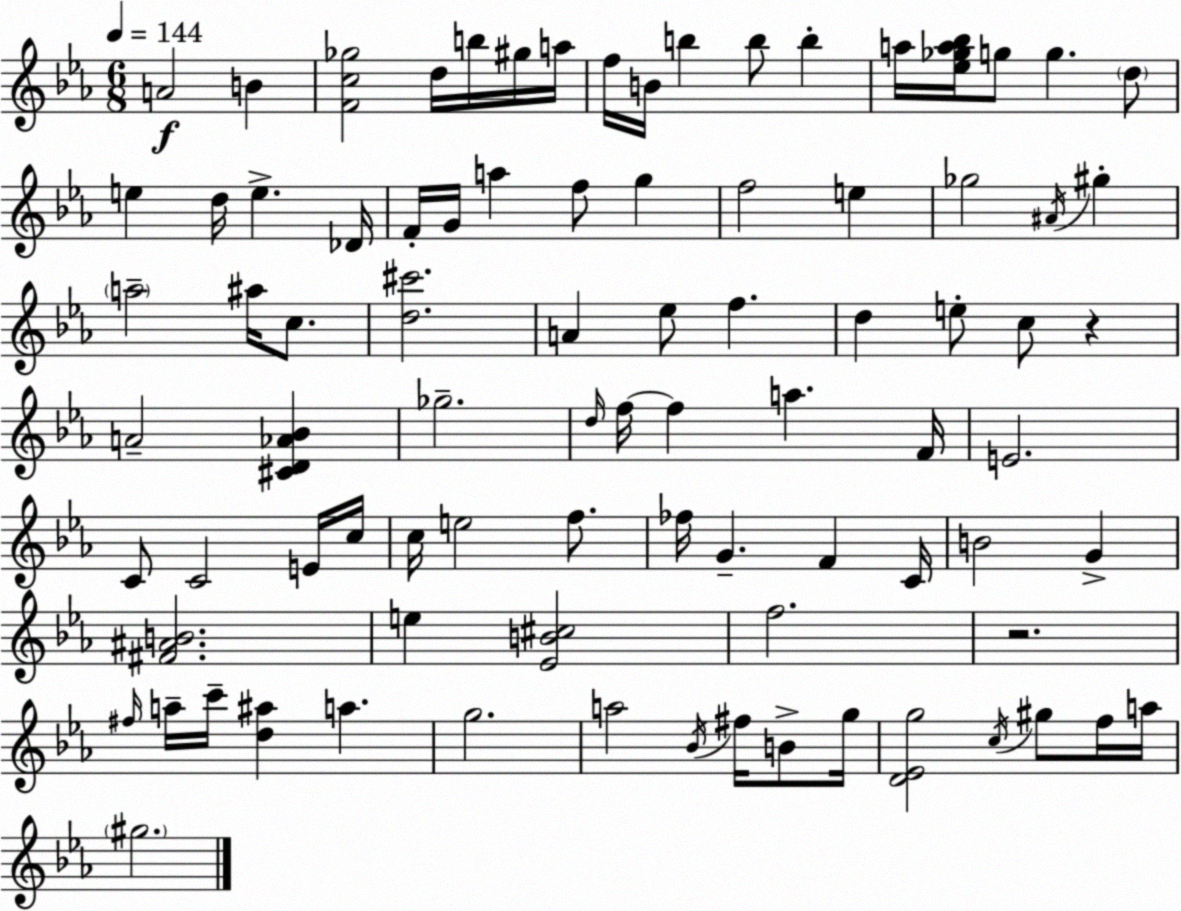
X:1
T:
M:6/8
L:1/8
Q:1/4=144
K:Eb
!f!=A4 =B2 | [Fc_g]4 d/2 =b/2 ^g/2 =a/2 | f/2 =B/2 =b2 =b .=b2 | =a/2 [e_g=ab]/2 =g =g3 d |
=e2 d/2 !accent!=e3 _D/2 | .F/2 G/2 =a2 f g2 | f4 =e2 | _g4 {/^A/2} .^g2 |
!tenuto!=a4 ^a/2 c3/2 | [d^c']6 | =A2 e f3 | d2 .=e c z2 |
!tenuto!=A4 [^CD_AB]2 | !tenuto!_g6 | {d/2} f/2- f2 =a3 F/2 | =E6 |
C C4 =E/2 c/2 | c/2 =e4 f3/2 | _f/2 !tenuto!G3 =F2 C/2 | =B4 !accent!G2 |
[^F^A=B]6 | =e2 [_E=B^c]4 | f6 | z6 |
{^f/2} !tenuto!=a/2 !tenuto!c'/2 [d^a]2 =a3 | g6 | =a4 {/B/2} ^f/2 !accent!=B g/2 | [DEg]4 {/c/2} ^g f/2 =a/2 |
^g6 |]